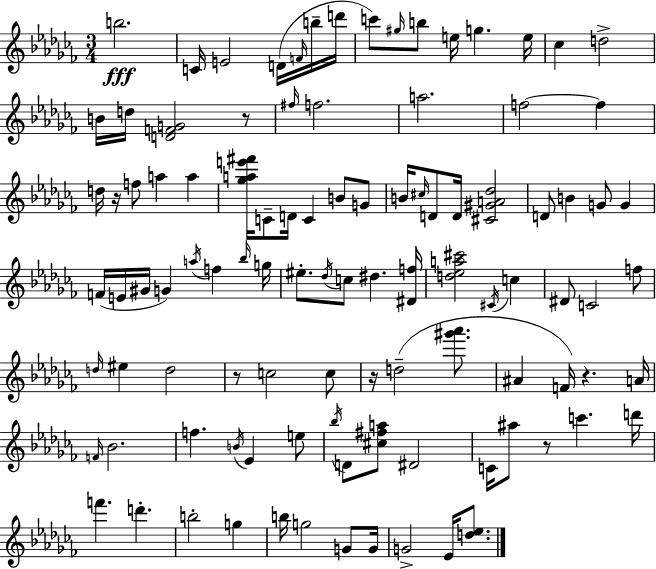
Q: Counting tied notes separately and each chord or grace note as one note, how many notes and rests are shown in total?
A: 102